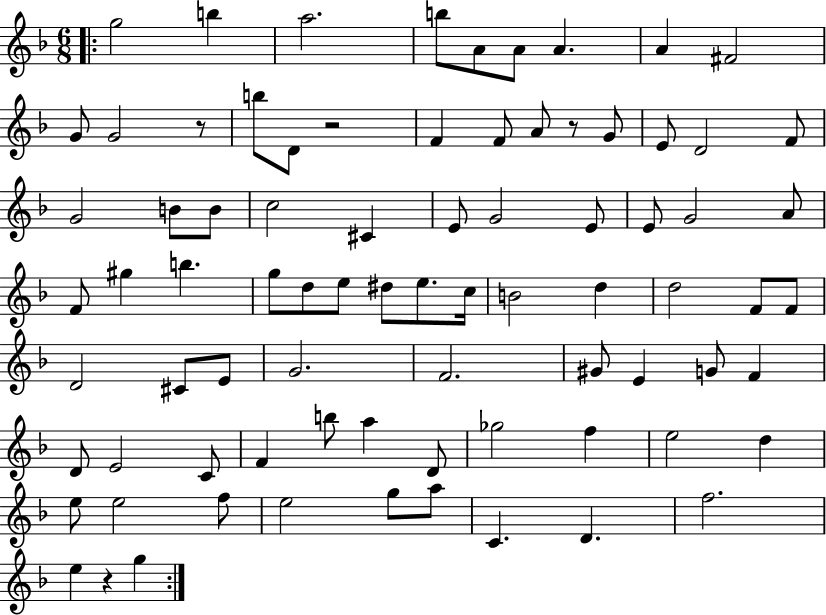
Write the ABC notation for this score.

X:1
T:
M:6/8
L:1/8
K:F
|: g4 =b2 | a6 | =b A A A3 | A2 ^F4 |
G G4 z | =b D z4 | F2 F A z G | E D4 F |
G4 =B =B | c4 ^C2 | E G4 E | E G4 A |
F ^g2 =b3 | g d e ^d e3/2 c/2 | =B4 d2 | d4 F F |
D4 ^C E | G6 | F6 | ^G E2 =G F2 |
D E4 C | F2 =b a2 D | _g4 f2 | e4 d2 |
e e4 f | e4 g a | C3 D3 | f6 |
e2 z2 g2 :|